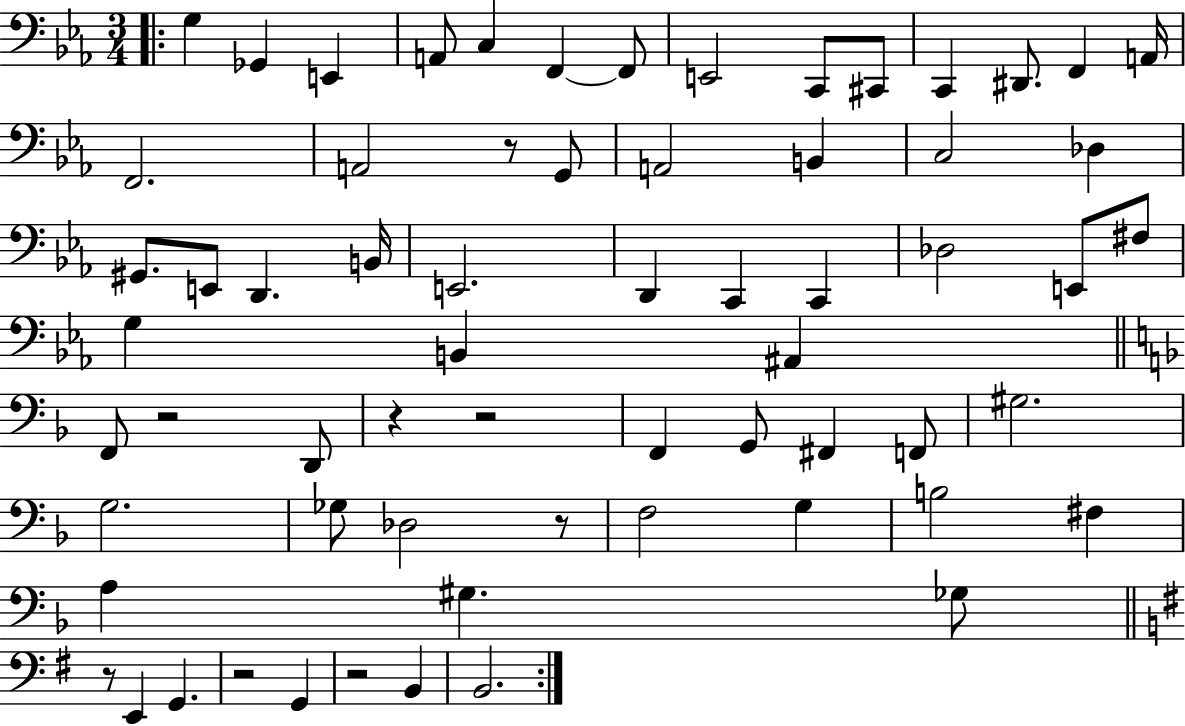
G3/q Gb2/q E2/q A2/e C3/q F2/q F2/e E2/h C2/e C#2/e C2/q D#2/e. F2/q A2/s F2/h. A2/h R/e G2/e A2/h B2/q C3/h Db3/q G#2/e. E2/e D2/q. B2/s E2/h. D2/q C2/q C2/q Db3/h E2/e F#3/e G3/q B2/q A#2/q F2/e R/h D2/e R/q R/h F2/q G2/e F#2/q F2/e G#3/h. G3/h. Gb3/e Db3/h R/e F3/h G3/q B3/h F#3/q A3/q G#3/q. Gb3/e R/e E2/q G2/q. R/h G2/q R/h B2/q B2/h.